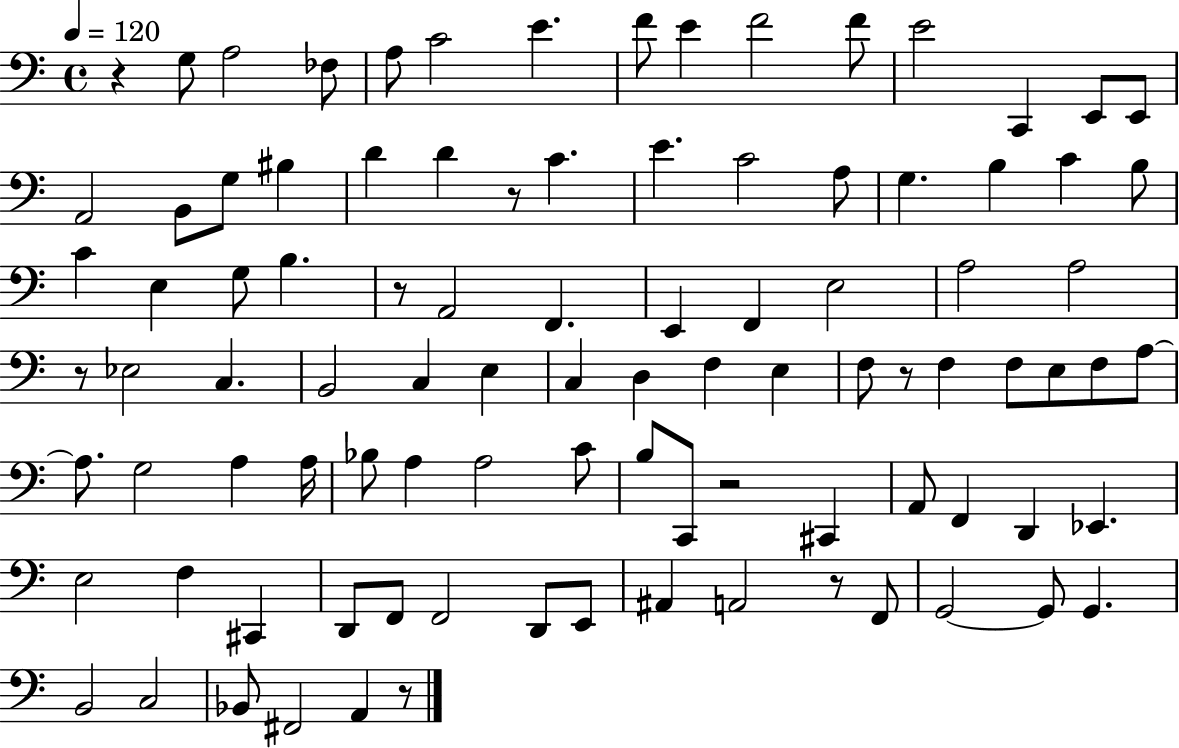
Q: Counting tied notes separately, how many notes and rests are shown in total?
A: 96